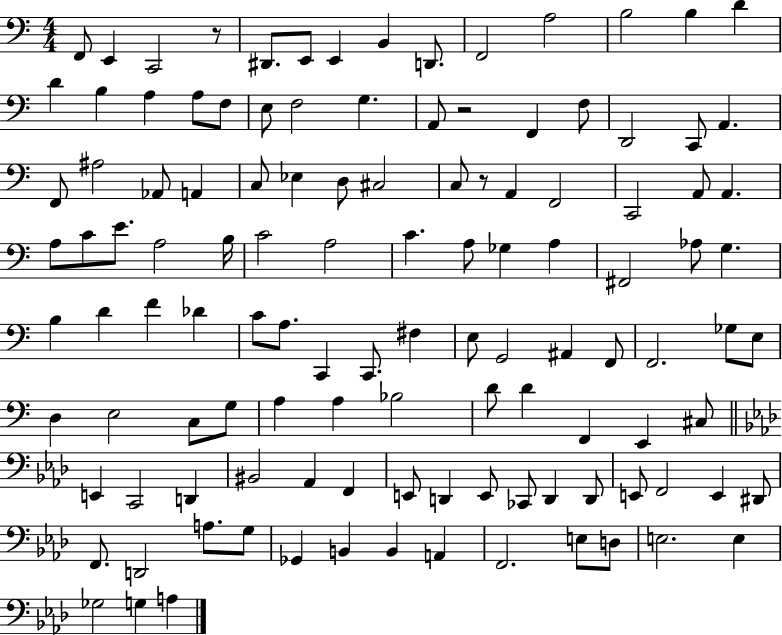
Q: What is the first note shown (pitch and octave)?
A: F2